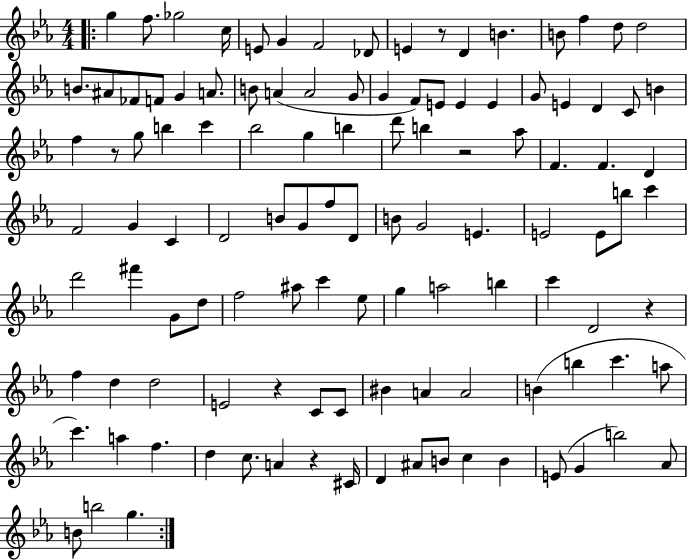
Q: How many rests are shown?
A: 6